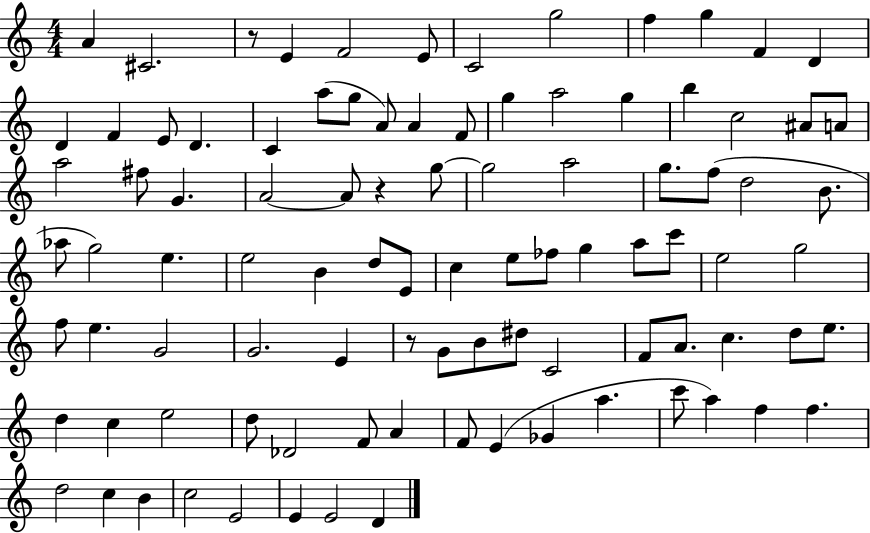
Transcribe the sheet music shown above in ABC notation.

X:1
T:
M:4/4
L:1/8
K:C
A2 ^C6 | z E2 F4 E | C4 g4 | f2 g2 F2 D2 |
D2 F2 E D3 | C2 (a g A) A2 F | g2 a4 g2 | b2 c4 ^A =A |
a4 ^f G3 | A4- A z2 g- | g4 a4 | g3/2 (f d4 B3/2 |
_a g4) e3 | e4 B2 d E | c2 e _f g2 a c' | e4 g4 |
f e3 G4 | G6 E2 | z G B ^d C4 | F A3/2 c3 d e3/2 |
d2 c2 e4 | d _D4 F A2 | F (E2 _G2 a3 | c' a2) f2 f3 |
d4 c2 B2 | c4 E4 | E2 E4 D2 |]